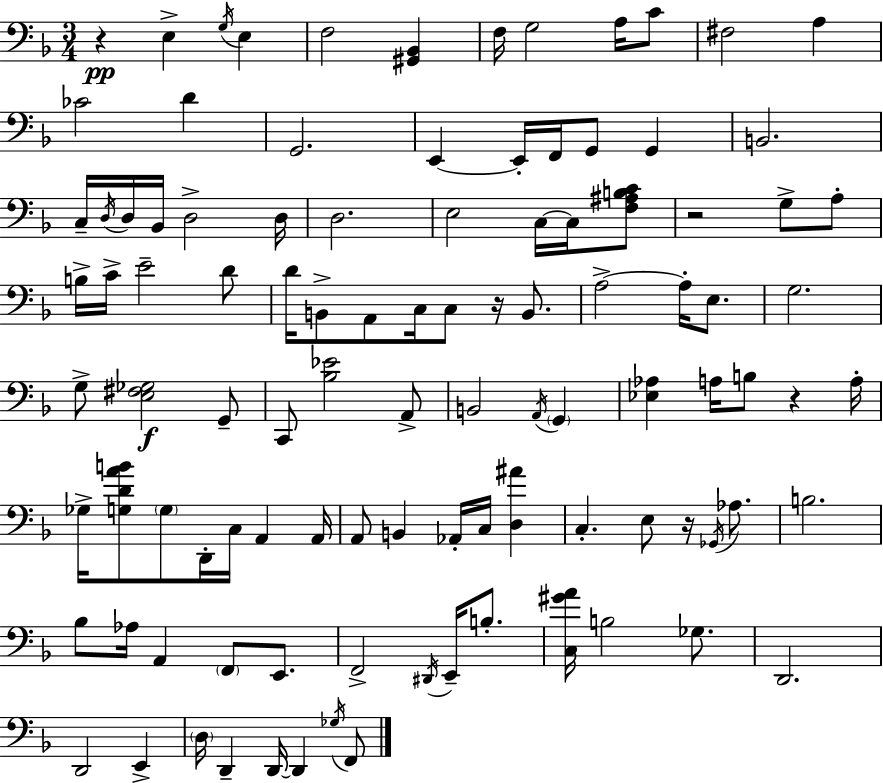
{
  \clef bass
  \numericTimeSignature
  \time 3/4
  \key f \major
  r4\pp e4-> \acciaccatura { g16 } e4 | f2 <gis, bes,>4 | f16 g2 a16 c'8 | fis2 a4 | \break ces'2 d'4 | g,2. | e,4~ e,16-. f,16 g,8 g,4 | b,2. | \break c16-- \acciaccatura { d16 } d16 bes,16 d2-> d16 | d2. | e2 c16~ c16 <f ais b c'>8 | r2 g8-> a8-. | \break b16-> c'16-> e'2-- d'8 | d'16 b,8-> a,8 c16 c8 r16 b,8. | a2->~ a16-. e8. | g2. | \break g8-> <e fis ges>2\f g,8-- | c,8 <bes ees'>2 a,8-> | b,2 \acciaccatura { a,16 } \parenthesize g,4 | <ees aes>4 a16 b8 r4 a16-. | \break ges16-> <g d' a' b'>8 \parenthesize g8 d,16-. c16 a,4 a,16 | a,8 b,4 aes,16-. c16 <d ais'>4 | c4.-. e8 r16 \acciaccatura { ges,16 } aes8. | b2. | \break bes8 aes16 a,4 \parenthesize f,8 e,8. | f,2-> \acciaccatura { dis,16 } e,16-- b8.-. | <c gis' a'>16 b2 ges8. | d,2. | \break d,2 e,4-> | \parenthesize d16 d,4-- d,16~ d,4 \acciaccatura { ges16 } f,8 | \bar "|."
}